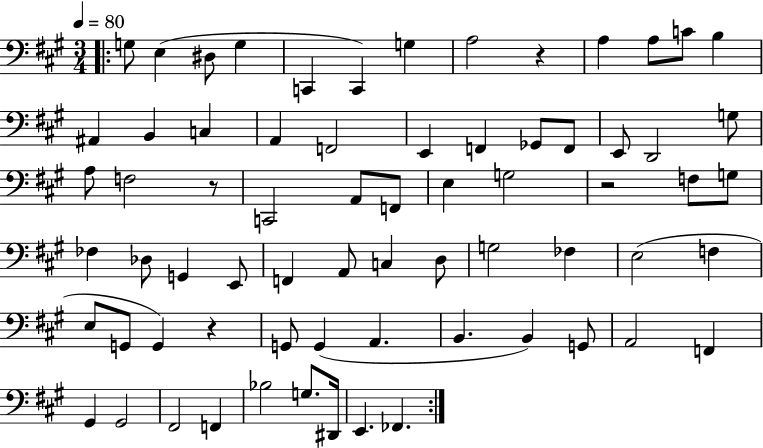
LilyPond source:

{
  \clef bass
  \numericTimeSignature
  \time 3/4
  \key a \major
  \tempo 4 = 80
  \repeat volta 2 { \bar ".|:" g8 e4( dis8 g4 | c,4 c,4) g4 | a2 r4 | a4 a8 c'8 b4 | \break ais,4 b,4 c4 | a,4 f,2 | e,4 f,4 ges,8 f,8 | e,8 d,2 g8 | \break a8 f2 r8 | c,2 a,8 f,8 | e4 g2 | r2 f8 g8 | \break fes4 des8 g,4 e,8 | f,4 a,8 c4 d8 | g2 fes4 | e2( f4 | \break e8 g,8 g,4) r4 | g,8 g,4( a,4. | b,4. b,4) g,8 | a,2 f,4 | \break gis,4 gis,2 | fis,2 f,4 | bes2 g8. dis,16 | e,4. fes,4. | \break }
}